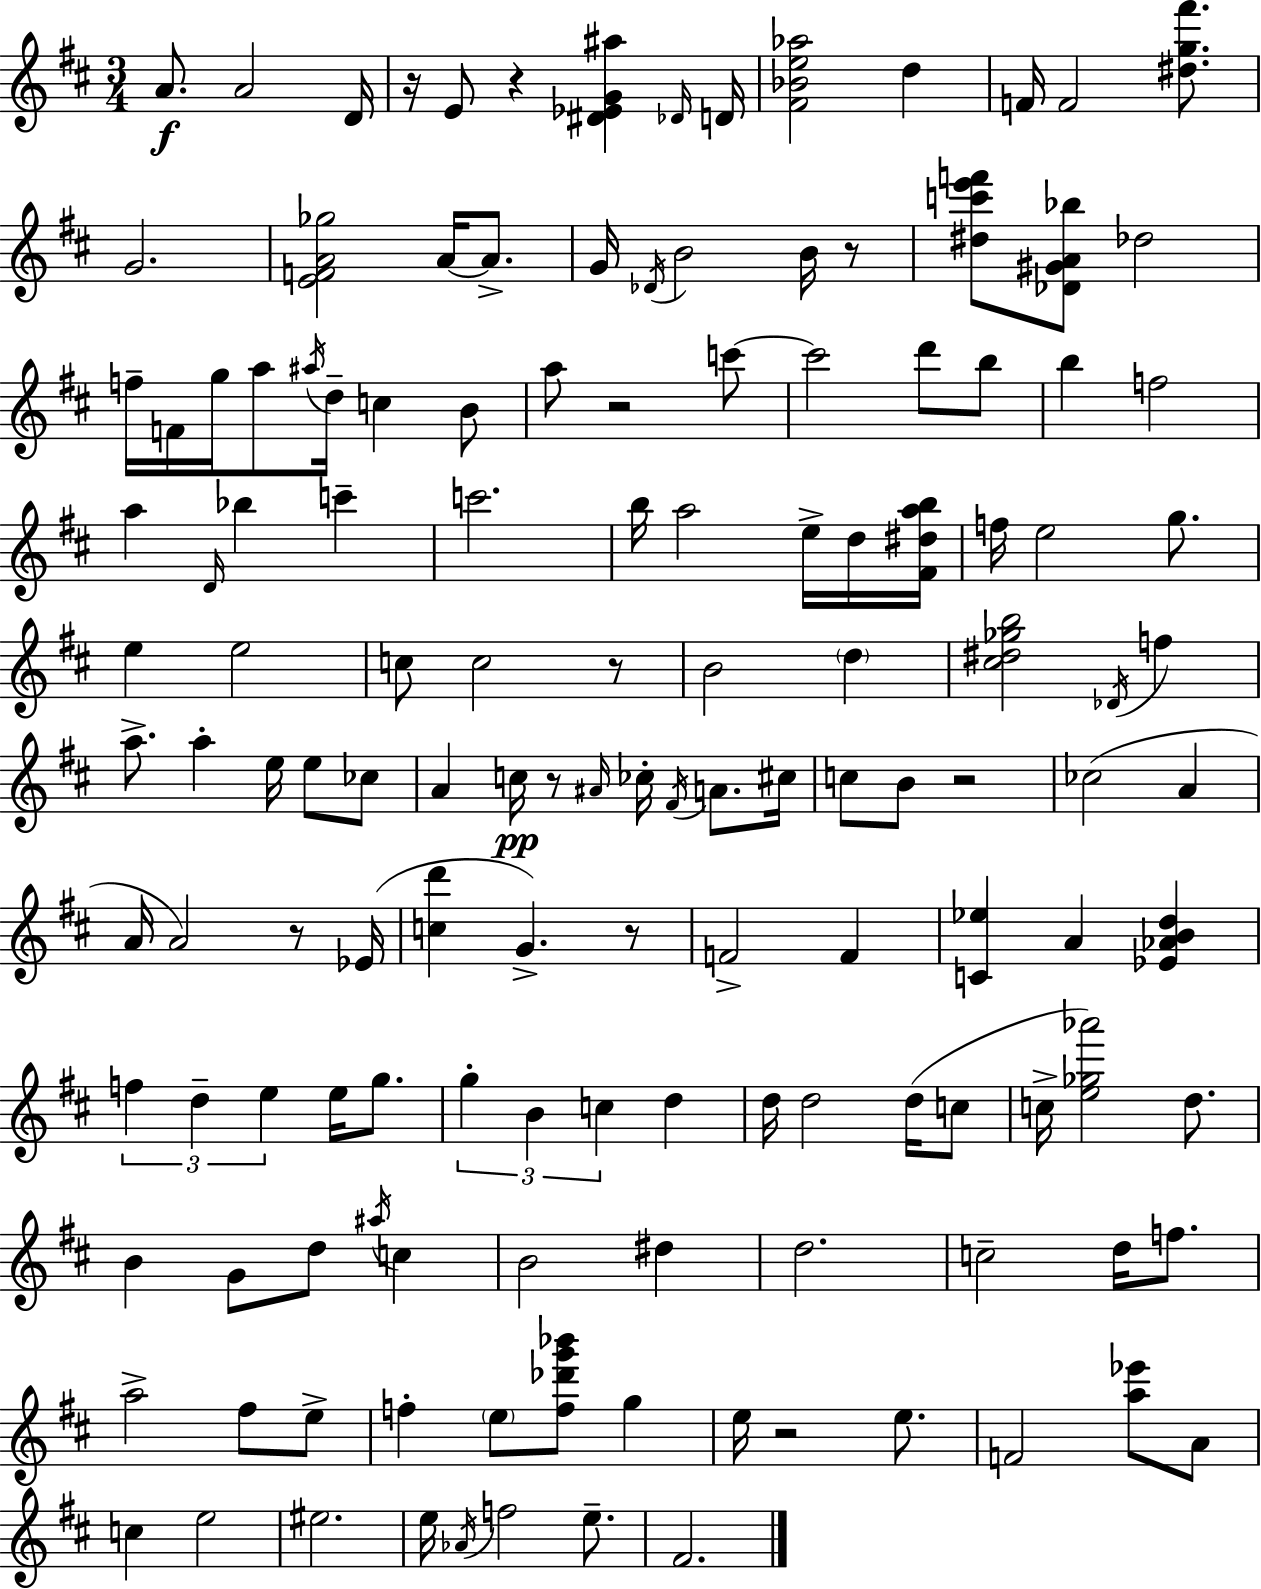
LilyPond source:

{
  \clef treble
  \numericTimeSignature
  \time 3/4
  \key d \major
  a'8.\f a'2 d'16 | r16 e'8 r4 <dis' ees' g' ais''>4 \grace { des'16 } d'16 | <fis' bes' e'' aes''>2 d''4 | f'16 f'2 <dis'' g'' fis'''>8. | \break g'2. | <e' f' a' ges''>2 a'16~ a'8.-> | g'16 \acciaccatura { des'16 } b'2 b'16 r8 | <dis'' c''' e''' f'''>8 <des' gis' a' bes''>8 des''2 | \break f''16-- f'16 g''16 a''8 \acciaccatura { ais''16 } d''16-- c''4 b'8 | a''8 r2 c'''8~ | c'''2 d'''8 b''8 | b''4 f''2 | \break a''4 \grace { d'16 } bes''4 c'''4-- | c'''2. | b''16 a''2 e''16-> d''16 <fis' dis'' a'' b''>16 | f''16 e''2 g''8. | \break e''4 e''2 | c''8 c''2 r8 | b'2 \parenthesize d''4 | <cis'' dis'' ges'' b''>2 \acciaccatura { des'16 } f''4 | \break a''8.-> a''4-. e''16 e''8 ces''8 | a'4 c''16\pp r8 \grace { ais'16 } ces''16-. \acciaccatura { fis'16 } a'8. cis''16 | c''8 b'8 r2 | ces''2( a'4 | \break a'16 a'2) r8 ees'16( | <c'' d'''>4 g'4.->) r8 | f'2-> f'4 | <c' ees''>4 a'4 <ees' aes' b' d''>4 | \break \tuplet 3/2 { f''4 d''4-- e''4 } e''16 g''8. | \tuplet 3/2 { g''4-. b'4 c''4 } d''4 | d''16 d''2 d''16( c''8 | c''16-> <e'' ges'' aes'''>2) d''8. | \break b'4 g'8 d''8 \acciaccatura { ais''16 } c''4 | b'2 dis''4 | d''2. | c''2-- d''16 f''8. | \break a''2-> fis''8 e''8-> | f''4-. \parenthesize e''8 <f'' des''' g''' bes'''>8 g''4 | e''16 r2 e''8. | f'2 <a'' ees'''>8 a'8 | \break c''4 e''2 | eis''2. | e''16 \acciaccatura { aes'16 } f''2 e''8.-- | fis'2. | \break \bar "|."
}